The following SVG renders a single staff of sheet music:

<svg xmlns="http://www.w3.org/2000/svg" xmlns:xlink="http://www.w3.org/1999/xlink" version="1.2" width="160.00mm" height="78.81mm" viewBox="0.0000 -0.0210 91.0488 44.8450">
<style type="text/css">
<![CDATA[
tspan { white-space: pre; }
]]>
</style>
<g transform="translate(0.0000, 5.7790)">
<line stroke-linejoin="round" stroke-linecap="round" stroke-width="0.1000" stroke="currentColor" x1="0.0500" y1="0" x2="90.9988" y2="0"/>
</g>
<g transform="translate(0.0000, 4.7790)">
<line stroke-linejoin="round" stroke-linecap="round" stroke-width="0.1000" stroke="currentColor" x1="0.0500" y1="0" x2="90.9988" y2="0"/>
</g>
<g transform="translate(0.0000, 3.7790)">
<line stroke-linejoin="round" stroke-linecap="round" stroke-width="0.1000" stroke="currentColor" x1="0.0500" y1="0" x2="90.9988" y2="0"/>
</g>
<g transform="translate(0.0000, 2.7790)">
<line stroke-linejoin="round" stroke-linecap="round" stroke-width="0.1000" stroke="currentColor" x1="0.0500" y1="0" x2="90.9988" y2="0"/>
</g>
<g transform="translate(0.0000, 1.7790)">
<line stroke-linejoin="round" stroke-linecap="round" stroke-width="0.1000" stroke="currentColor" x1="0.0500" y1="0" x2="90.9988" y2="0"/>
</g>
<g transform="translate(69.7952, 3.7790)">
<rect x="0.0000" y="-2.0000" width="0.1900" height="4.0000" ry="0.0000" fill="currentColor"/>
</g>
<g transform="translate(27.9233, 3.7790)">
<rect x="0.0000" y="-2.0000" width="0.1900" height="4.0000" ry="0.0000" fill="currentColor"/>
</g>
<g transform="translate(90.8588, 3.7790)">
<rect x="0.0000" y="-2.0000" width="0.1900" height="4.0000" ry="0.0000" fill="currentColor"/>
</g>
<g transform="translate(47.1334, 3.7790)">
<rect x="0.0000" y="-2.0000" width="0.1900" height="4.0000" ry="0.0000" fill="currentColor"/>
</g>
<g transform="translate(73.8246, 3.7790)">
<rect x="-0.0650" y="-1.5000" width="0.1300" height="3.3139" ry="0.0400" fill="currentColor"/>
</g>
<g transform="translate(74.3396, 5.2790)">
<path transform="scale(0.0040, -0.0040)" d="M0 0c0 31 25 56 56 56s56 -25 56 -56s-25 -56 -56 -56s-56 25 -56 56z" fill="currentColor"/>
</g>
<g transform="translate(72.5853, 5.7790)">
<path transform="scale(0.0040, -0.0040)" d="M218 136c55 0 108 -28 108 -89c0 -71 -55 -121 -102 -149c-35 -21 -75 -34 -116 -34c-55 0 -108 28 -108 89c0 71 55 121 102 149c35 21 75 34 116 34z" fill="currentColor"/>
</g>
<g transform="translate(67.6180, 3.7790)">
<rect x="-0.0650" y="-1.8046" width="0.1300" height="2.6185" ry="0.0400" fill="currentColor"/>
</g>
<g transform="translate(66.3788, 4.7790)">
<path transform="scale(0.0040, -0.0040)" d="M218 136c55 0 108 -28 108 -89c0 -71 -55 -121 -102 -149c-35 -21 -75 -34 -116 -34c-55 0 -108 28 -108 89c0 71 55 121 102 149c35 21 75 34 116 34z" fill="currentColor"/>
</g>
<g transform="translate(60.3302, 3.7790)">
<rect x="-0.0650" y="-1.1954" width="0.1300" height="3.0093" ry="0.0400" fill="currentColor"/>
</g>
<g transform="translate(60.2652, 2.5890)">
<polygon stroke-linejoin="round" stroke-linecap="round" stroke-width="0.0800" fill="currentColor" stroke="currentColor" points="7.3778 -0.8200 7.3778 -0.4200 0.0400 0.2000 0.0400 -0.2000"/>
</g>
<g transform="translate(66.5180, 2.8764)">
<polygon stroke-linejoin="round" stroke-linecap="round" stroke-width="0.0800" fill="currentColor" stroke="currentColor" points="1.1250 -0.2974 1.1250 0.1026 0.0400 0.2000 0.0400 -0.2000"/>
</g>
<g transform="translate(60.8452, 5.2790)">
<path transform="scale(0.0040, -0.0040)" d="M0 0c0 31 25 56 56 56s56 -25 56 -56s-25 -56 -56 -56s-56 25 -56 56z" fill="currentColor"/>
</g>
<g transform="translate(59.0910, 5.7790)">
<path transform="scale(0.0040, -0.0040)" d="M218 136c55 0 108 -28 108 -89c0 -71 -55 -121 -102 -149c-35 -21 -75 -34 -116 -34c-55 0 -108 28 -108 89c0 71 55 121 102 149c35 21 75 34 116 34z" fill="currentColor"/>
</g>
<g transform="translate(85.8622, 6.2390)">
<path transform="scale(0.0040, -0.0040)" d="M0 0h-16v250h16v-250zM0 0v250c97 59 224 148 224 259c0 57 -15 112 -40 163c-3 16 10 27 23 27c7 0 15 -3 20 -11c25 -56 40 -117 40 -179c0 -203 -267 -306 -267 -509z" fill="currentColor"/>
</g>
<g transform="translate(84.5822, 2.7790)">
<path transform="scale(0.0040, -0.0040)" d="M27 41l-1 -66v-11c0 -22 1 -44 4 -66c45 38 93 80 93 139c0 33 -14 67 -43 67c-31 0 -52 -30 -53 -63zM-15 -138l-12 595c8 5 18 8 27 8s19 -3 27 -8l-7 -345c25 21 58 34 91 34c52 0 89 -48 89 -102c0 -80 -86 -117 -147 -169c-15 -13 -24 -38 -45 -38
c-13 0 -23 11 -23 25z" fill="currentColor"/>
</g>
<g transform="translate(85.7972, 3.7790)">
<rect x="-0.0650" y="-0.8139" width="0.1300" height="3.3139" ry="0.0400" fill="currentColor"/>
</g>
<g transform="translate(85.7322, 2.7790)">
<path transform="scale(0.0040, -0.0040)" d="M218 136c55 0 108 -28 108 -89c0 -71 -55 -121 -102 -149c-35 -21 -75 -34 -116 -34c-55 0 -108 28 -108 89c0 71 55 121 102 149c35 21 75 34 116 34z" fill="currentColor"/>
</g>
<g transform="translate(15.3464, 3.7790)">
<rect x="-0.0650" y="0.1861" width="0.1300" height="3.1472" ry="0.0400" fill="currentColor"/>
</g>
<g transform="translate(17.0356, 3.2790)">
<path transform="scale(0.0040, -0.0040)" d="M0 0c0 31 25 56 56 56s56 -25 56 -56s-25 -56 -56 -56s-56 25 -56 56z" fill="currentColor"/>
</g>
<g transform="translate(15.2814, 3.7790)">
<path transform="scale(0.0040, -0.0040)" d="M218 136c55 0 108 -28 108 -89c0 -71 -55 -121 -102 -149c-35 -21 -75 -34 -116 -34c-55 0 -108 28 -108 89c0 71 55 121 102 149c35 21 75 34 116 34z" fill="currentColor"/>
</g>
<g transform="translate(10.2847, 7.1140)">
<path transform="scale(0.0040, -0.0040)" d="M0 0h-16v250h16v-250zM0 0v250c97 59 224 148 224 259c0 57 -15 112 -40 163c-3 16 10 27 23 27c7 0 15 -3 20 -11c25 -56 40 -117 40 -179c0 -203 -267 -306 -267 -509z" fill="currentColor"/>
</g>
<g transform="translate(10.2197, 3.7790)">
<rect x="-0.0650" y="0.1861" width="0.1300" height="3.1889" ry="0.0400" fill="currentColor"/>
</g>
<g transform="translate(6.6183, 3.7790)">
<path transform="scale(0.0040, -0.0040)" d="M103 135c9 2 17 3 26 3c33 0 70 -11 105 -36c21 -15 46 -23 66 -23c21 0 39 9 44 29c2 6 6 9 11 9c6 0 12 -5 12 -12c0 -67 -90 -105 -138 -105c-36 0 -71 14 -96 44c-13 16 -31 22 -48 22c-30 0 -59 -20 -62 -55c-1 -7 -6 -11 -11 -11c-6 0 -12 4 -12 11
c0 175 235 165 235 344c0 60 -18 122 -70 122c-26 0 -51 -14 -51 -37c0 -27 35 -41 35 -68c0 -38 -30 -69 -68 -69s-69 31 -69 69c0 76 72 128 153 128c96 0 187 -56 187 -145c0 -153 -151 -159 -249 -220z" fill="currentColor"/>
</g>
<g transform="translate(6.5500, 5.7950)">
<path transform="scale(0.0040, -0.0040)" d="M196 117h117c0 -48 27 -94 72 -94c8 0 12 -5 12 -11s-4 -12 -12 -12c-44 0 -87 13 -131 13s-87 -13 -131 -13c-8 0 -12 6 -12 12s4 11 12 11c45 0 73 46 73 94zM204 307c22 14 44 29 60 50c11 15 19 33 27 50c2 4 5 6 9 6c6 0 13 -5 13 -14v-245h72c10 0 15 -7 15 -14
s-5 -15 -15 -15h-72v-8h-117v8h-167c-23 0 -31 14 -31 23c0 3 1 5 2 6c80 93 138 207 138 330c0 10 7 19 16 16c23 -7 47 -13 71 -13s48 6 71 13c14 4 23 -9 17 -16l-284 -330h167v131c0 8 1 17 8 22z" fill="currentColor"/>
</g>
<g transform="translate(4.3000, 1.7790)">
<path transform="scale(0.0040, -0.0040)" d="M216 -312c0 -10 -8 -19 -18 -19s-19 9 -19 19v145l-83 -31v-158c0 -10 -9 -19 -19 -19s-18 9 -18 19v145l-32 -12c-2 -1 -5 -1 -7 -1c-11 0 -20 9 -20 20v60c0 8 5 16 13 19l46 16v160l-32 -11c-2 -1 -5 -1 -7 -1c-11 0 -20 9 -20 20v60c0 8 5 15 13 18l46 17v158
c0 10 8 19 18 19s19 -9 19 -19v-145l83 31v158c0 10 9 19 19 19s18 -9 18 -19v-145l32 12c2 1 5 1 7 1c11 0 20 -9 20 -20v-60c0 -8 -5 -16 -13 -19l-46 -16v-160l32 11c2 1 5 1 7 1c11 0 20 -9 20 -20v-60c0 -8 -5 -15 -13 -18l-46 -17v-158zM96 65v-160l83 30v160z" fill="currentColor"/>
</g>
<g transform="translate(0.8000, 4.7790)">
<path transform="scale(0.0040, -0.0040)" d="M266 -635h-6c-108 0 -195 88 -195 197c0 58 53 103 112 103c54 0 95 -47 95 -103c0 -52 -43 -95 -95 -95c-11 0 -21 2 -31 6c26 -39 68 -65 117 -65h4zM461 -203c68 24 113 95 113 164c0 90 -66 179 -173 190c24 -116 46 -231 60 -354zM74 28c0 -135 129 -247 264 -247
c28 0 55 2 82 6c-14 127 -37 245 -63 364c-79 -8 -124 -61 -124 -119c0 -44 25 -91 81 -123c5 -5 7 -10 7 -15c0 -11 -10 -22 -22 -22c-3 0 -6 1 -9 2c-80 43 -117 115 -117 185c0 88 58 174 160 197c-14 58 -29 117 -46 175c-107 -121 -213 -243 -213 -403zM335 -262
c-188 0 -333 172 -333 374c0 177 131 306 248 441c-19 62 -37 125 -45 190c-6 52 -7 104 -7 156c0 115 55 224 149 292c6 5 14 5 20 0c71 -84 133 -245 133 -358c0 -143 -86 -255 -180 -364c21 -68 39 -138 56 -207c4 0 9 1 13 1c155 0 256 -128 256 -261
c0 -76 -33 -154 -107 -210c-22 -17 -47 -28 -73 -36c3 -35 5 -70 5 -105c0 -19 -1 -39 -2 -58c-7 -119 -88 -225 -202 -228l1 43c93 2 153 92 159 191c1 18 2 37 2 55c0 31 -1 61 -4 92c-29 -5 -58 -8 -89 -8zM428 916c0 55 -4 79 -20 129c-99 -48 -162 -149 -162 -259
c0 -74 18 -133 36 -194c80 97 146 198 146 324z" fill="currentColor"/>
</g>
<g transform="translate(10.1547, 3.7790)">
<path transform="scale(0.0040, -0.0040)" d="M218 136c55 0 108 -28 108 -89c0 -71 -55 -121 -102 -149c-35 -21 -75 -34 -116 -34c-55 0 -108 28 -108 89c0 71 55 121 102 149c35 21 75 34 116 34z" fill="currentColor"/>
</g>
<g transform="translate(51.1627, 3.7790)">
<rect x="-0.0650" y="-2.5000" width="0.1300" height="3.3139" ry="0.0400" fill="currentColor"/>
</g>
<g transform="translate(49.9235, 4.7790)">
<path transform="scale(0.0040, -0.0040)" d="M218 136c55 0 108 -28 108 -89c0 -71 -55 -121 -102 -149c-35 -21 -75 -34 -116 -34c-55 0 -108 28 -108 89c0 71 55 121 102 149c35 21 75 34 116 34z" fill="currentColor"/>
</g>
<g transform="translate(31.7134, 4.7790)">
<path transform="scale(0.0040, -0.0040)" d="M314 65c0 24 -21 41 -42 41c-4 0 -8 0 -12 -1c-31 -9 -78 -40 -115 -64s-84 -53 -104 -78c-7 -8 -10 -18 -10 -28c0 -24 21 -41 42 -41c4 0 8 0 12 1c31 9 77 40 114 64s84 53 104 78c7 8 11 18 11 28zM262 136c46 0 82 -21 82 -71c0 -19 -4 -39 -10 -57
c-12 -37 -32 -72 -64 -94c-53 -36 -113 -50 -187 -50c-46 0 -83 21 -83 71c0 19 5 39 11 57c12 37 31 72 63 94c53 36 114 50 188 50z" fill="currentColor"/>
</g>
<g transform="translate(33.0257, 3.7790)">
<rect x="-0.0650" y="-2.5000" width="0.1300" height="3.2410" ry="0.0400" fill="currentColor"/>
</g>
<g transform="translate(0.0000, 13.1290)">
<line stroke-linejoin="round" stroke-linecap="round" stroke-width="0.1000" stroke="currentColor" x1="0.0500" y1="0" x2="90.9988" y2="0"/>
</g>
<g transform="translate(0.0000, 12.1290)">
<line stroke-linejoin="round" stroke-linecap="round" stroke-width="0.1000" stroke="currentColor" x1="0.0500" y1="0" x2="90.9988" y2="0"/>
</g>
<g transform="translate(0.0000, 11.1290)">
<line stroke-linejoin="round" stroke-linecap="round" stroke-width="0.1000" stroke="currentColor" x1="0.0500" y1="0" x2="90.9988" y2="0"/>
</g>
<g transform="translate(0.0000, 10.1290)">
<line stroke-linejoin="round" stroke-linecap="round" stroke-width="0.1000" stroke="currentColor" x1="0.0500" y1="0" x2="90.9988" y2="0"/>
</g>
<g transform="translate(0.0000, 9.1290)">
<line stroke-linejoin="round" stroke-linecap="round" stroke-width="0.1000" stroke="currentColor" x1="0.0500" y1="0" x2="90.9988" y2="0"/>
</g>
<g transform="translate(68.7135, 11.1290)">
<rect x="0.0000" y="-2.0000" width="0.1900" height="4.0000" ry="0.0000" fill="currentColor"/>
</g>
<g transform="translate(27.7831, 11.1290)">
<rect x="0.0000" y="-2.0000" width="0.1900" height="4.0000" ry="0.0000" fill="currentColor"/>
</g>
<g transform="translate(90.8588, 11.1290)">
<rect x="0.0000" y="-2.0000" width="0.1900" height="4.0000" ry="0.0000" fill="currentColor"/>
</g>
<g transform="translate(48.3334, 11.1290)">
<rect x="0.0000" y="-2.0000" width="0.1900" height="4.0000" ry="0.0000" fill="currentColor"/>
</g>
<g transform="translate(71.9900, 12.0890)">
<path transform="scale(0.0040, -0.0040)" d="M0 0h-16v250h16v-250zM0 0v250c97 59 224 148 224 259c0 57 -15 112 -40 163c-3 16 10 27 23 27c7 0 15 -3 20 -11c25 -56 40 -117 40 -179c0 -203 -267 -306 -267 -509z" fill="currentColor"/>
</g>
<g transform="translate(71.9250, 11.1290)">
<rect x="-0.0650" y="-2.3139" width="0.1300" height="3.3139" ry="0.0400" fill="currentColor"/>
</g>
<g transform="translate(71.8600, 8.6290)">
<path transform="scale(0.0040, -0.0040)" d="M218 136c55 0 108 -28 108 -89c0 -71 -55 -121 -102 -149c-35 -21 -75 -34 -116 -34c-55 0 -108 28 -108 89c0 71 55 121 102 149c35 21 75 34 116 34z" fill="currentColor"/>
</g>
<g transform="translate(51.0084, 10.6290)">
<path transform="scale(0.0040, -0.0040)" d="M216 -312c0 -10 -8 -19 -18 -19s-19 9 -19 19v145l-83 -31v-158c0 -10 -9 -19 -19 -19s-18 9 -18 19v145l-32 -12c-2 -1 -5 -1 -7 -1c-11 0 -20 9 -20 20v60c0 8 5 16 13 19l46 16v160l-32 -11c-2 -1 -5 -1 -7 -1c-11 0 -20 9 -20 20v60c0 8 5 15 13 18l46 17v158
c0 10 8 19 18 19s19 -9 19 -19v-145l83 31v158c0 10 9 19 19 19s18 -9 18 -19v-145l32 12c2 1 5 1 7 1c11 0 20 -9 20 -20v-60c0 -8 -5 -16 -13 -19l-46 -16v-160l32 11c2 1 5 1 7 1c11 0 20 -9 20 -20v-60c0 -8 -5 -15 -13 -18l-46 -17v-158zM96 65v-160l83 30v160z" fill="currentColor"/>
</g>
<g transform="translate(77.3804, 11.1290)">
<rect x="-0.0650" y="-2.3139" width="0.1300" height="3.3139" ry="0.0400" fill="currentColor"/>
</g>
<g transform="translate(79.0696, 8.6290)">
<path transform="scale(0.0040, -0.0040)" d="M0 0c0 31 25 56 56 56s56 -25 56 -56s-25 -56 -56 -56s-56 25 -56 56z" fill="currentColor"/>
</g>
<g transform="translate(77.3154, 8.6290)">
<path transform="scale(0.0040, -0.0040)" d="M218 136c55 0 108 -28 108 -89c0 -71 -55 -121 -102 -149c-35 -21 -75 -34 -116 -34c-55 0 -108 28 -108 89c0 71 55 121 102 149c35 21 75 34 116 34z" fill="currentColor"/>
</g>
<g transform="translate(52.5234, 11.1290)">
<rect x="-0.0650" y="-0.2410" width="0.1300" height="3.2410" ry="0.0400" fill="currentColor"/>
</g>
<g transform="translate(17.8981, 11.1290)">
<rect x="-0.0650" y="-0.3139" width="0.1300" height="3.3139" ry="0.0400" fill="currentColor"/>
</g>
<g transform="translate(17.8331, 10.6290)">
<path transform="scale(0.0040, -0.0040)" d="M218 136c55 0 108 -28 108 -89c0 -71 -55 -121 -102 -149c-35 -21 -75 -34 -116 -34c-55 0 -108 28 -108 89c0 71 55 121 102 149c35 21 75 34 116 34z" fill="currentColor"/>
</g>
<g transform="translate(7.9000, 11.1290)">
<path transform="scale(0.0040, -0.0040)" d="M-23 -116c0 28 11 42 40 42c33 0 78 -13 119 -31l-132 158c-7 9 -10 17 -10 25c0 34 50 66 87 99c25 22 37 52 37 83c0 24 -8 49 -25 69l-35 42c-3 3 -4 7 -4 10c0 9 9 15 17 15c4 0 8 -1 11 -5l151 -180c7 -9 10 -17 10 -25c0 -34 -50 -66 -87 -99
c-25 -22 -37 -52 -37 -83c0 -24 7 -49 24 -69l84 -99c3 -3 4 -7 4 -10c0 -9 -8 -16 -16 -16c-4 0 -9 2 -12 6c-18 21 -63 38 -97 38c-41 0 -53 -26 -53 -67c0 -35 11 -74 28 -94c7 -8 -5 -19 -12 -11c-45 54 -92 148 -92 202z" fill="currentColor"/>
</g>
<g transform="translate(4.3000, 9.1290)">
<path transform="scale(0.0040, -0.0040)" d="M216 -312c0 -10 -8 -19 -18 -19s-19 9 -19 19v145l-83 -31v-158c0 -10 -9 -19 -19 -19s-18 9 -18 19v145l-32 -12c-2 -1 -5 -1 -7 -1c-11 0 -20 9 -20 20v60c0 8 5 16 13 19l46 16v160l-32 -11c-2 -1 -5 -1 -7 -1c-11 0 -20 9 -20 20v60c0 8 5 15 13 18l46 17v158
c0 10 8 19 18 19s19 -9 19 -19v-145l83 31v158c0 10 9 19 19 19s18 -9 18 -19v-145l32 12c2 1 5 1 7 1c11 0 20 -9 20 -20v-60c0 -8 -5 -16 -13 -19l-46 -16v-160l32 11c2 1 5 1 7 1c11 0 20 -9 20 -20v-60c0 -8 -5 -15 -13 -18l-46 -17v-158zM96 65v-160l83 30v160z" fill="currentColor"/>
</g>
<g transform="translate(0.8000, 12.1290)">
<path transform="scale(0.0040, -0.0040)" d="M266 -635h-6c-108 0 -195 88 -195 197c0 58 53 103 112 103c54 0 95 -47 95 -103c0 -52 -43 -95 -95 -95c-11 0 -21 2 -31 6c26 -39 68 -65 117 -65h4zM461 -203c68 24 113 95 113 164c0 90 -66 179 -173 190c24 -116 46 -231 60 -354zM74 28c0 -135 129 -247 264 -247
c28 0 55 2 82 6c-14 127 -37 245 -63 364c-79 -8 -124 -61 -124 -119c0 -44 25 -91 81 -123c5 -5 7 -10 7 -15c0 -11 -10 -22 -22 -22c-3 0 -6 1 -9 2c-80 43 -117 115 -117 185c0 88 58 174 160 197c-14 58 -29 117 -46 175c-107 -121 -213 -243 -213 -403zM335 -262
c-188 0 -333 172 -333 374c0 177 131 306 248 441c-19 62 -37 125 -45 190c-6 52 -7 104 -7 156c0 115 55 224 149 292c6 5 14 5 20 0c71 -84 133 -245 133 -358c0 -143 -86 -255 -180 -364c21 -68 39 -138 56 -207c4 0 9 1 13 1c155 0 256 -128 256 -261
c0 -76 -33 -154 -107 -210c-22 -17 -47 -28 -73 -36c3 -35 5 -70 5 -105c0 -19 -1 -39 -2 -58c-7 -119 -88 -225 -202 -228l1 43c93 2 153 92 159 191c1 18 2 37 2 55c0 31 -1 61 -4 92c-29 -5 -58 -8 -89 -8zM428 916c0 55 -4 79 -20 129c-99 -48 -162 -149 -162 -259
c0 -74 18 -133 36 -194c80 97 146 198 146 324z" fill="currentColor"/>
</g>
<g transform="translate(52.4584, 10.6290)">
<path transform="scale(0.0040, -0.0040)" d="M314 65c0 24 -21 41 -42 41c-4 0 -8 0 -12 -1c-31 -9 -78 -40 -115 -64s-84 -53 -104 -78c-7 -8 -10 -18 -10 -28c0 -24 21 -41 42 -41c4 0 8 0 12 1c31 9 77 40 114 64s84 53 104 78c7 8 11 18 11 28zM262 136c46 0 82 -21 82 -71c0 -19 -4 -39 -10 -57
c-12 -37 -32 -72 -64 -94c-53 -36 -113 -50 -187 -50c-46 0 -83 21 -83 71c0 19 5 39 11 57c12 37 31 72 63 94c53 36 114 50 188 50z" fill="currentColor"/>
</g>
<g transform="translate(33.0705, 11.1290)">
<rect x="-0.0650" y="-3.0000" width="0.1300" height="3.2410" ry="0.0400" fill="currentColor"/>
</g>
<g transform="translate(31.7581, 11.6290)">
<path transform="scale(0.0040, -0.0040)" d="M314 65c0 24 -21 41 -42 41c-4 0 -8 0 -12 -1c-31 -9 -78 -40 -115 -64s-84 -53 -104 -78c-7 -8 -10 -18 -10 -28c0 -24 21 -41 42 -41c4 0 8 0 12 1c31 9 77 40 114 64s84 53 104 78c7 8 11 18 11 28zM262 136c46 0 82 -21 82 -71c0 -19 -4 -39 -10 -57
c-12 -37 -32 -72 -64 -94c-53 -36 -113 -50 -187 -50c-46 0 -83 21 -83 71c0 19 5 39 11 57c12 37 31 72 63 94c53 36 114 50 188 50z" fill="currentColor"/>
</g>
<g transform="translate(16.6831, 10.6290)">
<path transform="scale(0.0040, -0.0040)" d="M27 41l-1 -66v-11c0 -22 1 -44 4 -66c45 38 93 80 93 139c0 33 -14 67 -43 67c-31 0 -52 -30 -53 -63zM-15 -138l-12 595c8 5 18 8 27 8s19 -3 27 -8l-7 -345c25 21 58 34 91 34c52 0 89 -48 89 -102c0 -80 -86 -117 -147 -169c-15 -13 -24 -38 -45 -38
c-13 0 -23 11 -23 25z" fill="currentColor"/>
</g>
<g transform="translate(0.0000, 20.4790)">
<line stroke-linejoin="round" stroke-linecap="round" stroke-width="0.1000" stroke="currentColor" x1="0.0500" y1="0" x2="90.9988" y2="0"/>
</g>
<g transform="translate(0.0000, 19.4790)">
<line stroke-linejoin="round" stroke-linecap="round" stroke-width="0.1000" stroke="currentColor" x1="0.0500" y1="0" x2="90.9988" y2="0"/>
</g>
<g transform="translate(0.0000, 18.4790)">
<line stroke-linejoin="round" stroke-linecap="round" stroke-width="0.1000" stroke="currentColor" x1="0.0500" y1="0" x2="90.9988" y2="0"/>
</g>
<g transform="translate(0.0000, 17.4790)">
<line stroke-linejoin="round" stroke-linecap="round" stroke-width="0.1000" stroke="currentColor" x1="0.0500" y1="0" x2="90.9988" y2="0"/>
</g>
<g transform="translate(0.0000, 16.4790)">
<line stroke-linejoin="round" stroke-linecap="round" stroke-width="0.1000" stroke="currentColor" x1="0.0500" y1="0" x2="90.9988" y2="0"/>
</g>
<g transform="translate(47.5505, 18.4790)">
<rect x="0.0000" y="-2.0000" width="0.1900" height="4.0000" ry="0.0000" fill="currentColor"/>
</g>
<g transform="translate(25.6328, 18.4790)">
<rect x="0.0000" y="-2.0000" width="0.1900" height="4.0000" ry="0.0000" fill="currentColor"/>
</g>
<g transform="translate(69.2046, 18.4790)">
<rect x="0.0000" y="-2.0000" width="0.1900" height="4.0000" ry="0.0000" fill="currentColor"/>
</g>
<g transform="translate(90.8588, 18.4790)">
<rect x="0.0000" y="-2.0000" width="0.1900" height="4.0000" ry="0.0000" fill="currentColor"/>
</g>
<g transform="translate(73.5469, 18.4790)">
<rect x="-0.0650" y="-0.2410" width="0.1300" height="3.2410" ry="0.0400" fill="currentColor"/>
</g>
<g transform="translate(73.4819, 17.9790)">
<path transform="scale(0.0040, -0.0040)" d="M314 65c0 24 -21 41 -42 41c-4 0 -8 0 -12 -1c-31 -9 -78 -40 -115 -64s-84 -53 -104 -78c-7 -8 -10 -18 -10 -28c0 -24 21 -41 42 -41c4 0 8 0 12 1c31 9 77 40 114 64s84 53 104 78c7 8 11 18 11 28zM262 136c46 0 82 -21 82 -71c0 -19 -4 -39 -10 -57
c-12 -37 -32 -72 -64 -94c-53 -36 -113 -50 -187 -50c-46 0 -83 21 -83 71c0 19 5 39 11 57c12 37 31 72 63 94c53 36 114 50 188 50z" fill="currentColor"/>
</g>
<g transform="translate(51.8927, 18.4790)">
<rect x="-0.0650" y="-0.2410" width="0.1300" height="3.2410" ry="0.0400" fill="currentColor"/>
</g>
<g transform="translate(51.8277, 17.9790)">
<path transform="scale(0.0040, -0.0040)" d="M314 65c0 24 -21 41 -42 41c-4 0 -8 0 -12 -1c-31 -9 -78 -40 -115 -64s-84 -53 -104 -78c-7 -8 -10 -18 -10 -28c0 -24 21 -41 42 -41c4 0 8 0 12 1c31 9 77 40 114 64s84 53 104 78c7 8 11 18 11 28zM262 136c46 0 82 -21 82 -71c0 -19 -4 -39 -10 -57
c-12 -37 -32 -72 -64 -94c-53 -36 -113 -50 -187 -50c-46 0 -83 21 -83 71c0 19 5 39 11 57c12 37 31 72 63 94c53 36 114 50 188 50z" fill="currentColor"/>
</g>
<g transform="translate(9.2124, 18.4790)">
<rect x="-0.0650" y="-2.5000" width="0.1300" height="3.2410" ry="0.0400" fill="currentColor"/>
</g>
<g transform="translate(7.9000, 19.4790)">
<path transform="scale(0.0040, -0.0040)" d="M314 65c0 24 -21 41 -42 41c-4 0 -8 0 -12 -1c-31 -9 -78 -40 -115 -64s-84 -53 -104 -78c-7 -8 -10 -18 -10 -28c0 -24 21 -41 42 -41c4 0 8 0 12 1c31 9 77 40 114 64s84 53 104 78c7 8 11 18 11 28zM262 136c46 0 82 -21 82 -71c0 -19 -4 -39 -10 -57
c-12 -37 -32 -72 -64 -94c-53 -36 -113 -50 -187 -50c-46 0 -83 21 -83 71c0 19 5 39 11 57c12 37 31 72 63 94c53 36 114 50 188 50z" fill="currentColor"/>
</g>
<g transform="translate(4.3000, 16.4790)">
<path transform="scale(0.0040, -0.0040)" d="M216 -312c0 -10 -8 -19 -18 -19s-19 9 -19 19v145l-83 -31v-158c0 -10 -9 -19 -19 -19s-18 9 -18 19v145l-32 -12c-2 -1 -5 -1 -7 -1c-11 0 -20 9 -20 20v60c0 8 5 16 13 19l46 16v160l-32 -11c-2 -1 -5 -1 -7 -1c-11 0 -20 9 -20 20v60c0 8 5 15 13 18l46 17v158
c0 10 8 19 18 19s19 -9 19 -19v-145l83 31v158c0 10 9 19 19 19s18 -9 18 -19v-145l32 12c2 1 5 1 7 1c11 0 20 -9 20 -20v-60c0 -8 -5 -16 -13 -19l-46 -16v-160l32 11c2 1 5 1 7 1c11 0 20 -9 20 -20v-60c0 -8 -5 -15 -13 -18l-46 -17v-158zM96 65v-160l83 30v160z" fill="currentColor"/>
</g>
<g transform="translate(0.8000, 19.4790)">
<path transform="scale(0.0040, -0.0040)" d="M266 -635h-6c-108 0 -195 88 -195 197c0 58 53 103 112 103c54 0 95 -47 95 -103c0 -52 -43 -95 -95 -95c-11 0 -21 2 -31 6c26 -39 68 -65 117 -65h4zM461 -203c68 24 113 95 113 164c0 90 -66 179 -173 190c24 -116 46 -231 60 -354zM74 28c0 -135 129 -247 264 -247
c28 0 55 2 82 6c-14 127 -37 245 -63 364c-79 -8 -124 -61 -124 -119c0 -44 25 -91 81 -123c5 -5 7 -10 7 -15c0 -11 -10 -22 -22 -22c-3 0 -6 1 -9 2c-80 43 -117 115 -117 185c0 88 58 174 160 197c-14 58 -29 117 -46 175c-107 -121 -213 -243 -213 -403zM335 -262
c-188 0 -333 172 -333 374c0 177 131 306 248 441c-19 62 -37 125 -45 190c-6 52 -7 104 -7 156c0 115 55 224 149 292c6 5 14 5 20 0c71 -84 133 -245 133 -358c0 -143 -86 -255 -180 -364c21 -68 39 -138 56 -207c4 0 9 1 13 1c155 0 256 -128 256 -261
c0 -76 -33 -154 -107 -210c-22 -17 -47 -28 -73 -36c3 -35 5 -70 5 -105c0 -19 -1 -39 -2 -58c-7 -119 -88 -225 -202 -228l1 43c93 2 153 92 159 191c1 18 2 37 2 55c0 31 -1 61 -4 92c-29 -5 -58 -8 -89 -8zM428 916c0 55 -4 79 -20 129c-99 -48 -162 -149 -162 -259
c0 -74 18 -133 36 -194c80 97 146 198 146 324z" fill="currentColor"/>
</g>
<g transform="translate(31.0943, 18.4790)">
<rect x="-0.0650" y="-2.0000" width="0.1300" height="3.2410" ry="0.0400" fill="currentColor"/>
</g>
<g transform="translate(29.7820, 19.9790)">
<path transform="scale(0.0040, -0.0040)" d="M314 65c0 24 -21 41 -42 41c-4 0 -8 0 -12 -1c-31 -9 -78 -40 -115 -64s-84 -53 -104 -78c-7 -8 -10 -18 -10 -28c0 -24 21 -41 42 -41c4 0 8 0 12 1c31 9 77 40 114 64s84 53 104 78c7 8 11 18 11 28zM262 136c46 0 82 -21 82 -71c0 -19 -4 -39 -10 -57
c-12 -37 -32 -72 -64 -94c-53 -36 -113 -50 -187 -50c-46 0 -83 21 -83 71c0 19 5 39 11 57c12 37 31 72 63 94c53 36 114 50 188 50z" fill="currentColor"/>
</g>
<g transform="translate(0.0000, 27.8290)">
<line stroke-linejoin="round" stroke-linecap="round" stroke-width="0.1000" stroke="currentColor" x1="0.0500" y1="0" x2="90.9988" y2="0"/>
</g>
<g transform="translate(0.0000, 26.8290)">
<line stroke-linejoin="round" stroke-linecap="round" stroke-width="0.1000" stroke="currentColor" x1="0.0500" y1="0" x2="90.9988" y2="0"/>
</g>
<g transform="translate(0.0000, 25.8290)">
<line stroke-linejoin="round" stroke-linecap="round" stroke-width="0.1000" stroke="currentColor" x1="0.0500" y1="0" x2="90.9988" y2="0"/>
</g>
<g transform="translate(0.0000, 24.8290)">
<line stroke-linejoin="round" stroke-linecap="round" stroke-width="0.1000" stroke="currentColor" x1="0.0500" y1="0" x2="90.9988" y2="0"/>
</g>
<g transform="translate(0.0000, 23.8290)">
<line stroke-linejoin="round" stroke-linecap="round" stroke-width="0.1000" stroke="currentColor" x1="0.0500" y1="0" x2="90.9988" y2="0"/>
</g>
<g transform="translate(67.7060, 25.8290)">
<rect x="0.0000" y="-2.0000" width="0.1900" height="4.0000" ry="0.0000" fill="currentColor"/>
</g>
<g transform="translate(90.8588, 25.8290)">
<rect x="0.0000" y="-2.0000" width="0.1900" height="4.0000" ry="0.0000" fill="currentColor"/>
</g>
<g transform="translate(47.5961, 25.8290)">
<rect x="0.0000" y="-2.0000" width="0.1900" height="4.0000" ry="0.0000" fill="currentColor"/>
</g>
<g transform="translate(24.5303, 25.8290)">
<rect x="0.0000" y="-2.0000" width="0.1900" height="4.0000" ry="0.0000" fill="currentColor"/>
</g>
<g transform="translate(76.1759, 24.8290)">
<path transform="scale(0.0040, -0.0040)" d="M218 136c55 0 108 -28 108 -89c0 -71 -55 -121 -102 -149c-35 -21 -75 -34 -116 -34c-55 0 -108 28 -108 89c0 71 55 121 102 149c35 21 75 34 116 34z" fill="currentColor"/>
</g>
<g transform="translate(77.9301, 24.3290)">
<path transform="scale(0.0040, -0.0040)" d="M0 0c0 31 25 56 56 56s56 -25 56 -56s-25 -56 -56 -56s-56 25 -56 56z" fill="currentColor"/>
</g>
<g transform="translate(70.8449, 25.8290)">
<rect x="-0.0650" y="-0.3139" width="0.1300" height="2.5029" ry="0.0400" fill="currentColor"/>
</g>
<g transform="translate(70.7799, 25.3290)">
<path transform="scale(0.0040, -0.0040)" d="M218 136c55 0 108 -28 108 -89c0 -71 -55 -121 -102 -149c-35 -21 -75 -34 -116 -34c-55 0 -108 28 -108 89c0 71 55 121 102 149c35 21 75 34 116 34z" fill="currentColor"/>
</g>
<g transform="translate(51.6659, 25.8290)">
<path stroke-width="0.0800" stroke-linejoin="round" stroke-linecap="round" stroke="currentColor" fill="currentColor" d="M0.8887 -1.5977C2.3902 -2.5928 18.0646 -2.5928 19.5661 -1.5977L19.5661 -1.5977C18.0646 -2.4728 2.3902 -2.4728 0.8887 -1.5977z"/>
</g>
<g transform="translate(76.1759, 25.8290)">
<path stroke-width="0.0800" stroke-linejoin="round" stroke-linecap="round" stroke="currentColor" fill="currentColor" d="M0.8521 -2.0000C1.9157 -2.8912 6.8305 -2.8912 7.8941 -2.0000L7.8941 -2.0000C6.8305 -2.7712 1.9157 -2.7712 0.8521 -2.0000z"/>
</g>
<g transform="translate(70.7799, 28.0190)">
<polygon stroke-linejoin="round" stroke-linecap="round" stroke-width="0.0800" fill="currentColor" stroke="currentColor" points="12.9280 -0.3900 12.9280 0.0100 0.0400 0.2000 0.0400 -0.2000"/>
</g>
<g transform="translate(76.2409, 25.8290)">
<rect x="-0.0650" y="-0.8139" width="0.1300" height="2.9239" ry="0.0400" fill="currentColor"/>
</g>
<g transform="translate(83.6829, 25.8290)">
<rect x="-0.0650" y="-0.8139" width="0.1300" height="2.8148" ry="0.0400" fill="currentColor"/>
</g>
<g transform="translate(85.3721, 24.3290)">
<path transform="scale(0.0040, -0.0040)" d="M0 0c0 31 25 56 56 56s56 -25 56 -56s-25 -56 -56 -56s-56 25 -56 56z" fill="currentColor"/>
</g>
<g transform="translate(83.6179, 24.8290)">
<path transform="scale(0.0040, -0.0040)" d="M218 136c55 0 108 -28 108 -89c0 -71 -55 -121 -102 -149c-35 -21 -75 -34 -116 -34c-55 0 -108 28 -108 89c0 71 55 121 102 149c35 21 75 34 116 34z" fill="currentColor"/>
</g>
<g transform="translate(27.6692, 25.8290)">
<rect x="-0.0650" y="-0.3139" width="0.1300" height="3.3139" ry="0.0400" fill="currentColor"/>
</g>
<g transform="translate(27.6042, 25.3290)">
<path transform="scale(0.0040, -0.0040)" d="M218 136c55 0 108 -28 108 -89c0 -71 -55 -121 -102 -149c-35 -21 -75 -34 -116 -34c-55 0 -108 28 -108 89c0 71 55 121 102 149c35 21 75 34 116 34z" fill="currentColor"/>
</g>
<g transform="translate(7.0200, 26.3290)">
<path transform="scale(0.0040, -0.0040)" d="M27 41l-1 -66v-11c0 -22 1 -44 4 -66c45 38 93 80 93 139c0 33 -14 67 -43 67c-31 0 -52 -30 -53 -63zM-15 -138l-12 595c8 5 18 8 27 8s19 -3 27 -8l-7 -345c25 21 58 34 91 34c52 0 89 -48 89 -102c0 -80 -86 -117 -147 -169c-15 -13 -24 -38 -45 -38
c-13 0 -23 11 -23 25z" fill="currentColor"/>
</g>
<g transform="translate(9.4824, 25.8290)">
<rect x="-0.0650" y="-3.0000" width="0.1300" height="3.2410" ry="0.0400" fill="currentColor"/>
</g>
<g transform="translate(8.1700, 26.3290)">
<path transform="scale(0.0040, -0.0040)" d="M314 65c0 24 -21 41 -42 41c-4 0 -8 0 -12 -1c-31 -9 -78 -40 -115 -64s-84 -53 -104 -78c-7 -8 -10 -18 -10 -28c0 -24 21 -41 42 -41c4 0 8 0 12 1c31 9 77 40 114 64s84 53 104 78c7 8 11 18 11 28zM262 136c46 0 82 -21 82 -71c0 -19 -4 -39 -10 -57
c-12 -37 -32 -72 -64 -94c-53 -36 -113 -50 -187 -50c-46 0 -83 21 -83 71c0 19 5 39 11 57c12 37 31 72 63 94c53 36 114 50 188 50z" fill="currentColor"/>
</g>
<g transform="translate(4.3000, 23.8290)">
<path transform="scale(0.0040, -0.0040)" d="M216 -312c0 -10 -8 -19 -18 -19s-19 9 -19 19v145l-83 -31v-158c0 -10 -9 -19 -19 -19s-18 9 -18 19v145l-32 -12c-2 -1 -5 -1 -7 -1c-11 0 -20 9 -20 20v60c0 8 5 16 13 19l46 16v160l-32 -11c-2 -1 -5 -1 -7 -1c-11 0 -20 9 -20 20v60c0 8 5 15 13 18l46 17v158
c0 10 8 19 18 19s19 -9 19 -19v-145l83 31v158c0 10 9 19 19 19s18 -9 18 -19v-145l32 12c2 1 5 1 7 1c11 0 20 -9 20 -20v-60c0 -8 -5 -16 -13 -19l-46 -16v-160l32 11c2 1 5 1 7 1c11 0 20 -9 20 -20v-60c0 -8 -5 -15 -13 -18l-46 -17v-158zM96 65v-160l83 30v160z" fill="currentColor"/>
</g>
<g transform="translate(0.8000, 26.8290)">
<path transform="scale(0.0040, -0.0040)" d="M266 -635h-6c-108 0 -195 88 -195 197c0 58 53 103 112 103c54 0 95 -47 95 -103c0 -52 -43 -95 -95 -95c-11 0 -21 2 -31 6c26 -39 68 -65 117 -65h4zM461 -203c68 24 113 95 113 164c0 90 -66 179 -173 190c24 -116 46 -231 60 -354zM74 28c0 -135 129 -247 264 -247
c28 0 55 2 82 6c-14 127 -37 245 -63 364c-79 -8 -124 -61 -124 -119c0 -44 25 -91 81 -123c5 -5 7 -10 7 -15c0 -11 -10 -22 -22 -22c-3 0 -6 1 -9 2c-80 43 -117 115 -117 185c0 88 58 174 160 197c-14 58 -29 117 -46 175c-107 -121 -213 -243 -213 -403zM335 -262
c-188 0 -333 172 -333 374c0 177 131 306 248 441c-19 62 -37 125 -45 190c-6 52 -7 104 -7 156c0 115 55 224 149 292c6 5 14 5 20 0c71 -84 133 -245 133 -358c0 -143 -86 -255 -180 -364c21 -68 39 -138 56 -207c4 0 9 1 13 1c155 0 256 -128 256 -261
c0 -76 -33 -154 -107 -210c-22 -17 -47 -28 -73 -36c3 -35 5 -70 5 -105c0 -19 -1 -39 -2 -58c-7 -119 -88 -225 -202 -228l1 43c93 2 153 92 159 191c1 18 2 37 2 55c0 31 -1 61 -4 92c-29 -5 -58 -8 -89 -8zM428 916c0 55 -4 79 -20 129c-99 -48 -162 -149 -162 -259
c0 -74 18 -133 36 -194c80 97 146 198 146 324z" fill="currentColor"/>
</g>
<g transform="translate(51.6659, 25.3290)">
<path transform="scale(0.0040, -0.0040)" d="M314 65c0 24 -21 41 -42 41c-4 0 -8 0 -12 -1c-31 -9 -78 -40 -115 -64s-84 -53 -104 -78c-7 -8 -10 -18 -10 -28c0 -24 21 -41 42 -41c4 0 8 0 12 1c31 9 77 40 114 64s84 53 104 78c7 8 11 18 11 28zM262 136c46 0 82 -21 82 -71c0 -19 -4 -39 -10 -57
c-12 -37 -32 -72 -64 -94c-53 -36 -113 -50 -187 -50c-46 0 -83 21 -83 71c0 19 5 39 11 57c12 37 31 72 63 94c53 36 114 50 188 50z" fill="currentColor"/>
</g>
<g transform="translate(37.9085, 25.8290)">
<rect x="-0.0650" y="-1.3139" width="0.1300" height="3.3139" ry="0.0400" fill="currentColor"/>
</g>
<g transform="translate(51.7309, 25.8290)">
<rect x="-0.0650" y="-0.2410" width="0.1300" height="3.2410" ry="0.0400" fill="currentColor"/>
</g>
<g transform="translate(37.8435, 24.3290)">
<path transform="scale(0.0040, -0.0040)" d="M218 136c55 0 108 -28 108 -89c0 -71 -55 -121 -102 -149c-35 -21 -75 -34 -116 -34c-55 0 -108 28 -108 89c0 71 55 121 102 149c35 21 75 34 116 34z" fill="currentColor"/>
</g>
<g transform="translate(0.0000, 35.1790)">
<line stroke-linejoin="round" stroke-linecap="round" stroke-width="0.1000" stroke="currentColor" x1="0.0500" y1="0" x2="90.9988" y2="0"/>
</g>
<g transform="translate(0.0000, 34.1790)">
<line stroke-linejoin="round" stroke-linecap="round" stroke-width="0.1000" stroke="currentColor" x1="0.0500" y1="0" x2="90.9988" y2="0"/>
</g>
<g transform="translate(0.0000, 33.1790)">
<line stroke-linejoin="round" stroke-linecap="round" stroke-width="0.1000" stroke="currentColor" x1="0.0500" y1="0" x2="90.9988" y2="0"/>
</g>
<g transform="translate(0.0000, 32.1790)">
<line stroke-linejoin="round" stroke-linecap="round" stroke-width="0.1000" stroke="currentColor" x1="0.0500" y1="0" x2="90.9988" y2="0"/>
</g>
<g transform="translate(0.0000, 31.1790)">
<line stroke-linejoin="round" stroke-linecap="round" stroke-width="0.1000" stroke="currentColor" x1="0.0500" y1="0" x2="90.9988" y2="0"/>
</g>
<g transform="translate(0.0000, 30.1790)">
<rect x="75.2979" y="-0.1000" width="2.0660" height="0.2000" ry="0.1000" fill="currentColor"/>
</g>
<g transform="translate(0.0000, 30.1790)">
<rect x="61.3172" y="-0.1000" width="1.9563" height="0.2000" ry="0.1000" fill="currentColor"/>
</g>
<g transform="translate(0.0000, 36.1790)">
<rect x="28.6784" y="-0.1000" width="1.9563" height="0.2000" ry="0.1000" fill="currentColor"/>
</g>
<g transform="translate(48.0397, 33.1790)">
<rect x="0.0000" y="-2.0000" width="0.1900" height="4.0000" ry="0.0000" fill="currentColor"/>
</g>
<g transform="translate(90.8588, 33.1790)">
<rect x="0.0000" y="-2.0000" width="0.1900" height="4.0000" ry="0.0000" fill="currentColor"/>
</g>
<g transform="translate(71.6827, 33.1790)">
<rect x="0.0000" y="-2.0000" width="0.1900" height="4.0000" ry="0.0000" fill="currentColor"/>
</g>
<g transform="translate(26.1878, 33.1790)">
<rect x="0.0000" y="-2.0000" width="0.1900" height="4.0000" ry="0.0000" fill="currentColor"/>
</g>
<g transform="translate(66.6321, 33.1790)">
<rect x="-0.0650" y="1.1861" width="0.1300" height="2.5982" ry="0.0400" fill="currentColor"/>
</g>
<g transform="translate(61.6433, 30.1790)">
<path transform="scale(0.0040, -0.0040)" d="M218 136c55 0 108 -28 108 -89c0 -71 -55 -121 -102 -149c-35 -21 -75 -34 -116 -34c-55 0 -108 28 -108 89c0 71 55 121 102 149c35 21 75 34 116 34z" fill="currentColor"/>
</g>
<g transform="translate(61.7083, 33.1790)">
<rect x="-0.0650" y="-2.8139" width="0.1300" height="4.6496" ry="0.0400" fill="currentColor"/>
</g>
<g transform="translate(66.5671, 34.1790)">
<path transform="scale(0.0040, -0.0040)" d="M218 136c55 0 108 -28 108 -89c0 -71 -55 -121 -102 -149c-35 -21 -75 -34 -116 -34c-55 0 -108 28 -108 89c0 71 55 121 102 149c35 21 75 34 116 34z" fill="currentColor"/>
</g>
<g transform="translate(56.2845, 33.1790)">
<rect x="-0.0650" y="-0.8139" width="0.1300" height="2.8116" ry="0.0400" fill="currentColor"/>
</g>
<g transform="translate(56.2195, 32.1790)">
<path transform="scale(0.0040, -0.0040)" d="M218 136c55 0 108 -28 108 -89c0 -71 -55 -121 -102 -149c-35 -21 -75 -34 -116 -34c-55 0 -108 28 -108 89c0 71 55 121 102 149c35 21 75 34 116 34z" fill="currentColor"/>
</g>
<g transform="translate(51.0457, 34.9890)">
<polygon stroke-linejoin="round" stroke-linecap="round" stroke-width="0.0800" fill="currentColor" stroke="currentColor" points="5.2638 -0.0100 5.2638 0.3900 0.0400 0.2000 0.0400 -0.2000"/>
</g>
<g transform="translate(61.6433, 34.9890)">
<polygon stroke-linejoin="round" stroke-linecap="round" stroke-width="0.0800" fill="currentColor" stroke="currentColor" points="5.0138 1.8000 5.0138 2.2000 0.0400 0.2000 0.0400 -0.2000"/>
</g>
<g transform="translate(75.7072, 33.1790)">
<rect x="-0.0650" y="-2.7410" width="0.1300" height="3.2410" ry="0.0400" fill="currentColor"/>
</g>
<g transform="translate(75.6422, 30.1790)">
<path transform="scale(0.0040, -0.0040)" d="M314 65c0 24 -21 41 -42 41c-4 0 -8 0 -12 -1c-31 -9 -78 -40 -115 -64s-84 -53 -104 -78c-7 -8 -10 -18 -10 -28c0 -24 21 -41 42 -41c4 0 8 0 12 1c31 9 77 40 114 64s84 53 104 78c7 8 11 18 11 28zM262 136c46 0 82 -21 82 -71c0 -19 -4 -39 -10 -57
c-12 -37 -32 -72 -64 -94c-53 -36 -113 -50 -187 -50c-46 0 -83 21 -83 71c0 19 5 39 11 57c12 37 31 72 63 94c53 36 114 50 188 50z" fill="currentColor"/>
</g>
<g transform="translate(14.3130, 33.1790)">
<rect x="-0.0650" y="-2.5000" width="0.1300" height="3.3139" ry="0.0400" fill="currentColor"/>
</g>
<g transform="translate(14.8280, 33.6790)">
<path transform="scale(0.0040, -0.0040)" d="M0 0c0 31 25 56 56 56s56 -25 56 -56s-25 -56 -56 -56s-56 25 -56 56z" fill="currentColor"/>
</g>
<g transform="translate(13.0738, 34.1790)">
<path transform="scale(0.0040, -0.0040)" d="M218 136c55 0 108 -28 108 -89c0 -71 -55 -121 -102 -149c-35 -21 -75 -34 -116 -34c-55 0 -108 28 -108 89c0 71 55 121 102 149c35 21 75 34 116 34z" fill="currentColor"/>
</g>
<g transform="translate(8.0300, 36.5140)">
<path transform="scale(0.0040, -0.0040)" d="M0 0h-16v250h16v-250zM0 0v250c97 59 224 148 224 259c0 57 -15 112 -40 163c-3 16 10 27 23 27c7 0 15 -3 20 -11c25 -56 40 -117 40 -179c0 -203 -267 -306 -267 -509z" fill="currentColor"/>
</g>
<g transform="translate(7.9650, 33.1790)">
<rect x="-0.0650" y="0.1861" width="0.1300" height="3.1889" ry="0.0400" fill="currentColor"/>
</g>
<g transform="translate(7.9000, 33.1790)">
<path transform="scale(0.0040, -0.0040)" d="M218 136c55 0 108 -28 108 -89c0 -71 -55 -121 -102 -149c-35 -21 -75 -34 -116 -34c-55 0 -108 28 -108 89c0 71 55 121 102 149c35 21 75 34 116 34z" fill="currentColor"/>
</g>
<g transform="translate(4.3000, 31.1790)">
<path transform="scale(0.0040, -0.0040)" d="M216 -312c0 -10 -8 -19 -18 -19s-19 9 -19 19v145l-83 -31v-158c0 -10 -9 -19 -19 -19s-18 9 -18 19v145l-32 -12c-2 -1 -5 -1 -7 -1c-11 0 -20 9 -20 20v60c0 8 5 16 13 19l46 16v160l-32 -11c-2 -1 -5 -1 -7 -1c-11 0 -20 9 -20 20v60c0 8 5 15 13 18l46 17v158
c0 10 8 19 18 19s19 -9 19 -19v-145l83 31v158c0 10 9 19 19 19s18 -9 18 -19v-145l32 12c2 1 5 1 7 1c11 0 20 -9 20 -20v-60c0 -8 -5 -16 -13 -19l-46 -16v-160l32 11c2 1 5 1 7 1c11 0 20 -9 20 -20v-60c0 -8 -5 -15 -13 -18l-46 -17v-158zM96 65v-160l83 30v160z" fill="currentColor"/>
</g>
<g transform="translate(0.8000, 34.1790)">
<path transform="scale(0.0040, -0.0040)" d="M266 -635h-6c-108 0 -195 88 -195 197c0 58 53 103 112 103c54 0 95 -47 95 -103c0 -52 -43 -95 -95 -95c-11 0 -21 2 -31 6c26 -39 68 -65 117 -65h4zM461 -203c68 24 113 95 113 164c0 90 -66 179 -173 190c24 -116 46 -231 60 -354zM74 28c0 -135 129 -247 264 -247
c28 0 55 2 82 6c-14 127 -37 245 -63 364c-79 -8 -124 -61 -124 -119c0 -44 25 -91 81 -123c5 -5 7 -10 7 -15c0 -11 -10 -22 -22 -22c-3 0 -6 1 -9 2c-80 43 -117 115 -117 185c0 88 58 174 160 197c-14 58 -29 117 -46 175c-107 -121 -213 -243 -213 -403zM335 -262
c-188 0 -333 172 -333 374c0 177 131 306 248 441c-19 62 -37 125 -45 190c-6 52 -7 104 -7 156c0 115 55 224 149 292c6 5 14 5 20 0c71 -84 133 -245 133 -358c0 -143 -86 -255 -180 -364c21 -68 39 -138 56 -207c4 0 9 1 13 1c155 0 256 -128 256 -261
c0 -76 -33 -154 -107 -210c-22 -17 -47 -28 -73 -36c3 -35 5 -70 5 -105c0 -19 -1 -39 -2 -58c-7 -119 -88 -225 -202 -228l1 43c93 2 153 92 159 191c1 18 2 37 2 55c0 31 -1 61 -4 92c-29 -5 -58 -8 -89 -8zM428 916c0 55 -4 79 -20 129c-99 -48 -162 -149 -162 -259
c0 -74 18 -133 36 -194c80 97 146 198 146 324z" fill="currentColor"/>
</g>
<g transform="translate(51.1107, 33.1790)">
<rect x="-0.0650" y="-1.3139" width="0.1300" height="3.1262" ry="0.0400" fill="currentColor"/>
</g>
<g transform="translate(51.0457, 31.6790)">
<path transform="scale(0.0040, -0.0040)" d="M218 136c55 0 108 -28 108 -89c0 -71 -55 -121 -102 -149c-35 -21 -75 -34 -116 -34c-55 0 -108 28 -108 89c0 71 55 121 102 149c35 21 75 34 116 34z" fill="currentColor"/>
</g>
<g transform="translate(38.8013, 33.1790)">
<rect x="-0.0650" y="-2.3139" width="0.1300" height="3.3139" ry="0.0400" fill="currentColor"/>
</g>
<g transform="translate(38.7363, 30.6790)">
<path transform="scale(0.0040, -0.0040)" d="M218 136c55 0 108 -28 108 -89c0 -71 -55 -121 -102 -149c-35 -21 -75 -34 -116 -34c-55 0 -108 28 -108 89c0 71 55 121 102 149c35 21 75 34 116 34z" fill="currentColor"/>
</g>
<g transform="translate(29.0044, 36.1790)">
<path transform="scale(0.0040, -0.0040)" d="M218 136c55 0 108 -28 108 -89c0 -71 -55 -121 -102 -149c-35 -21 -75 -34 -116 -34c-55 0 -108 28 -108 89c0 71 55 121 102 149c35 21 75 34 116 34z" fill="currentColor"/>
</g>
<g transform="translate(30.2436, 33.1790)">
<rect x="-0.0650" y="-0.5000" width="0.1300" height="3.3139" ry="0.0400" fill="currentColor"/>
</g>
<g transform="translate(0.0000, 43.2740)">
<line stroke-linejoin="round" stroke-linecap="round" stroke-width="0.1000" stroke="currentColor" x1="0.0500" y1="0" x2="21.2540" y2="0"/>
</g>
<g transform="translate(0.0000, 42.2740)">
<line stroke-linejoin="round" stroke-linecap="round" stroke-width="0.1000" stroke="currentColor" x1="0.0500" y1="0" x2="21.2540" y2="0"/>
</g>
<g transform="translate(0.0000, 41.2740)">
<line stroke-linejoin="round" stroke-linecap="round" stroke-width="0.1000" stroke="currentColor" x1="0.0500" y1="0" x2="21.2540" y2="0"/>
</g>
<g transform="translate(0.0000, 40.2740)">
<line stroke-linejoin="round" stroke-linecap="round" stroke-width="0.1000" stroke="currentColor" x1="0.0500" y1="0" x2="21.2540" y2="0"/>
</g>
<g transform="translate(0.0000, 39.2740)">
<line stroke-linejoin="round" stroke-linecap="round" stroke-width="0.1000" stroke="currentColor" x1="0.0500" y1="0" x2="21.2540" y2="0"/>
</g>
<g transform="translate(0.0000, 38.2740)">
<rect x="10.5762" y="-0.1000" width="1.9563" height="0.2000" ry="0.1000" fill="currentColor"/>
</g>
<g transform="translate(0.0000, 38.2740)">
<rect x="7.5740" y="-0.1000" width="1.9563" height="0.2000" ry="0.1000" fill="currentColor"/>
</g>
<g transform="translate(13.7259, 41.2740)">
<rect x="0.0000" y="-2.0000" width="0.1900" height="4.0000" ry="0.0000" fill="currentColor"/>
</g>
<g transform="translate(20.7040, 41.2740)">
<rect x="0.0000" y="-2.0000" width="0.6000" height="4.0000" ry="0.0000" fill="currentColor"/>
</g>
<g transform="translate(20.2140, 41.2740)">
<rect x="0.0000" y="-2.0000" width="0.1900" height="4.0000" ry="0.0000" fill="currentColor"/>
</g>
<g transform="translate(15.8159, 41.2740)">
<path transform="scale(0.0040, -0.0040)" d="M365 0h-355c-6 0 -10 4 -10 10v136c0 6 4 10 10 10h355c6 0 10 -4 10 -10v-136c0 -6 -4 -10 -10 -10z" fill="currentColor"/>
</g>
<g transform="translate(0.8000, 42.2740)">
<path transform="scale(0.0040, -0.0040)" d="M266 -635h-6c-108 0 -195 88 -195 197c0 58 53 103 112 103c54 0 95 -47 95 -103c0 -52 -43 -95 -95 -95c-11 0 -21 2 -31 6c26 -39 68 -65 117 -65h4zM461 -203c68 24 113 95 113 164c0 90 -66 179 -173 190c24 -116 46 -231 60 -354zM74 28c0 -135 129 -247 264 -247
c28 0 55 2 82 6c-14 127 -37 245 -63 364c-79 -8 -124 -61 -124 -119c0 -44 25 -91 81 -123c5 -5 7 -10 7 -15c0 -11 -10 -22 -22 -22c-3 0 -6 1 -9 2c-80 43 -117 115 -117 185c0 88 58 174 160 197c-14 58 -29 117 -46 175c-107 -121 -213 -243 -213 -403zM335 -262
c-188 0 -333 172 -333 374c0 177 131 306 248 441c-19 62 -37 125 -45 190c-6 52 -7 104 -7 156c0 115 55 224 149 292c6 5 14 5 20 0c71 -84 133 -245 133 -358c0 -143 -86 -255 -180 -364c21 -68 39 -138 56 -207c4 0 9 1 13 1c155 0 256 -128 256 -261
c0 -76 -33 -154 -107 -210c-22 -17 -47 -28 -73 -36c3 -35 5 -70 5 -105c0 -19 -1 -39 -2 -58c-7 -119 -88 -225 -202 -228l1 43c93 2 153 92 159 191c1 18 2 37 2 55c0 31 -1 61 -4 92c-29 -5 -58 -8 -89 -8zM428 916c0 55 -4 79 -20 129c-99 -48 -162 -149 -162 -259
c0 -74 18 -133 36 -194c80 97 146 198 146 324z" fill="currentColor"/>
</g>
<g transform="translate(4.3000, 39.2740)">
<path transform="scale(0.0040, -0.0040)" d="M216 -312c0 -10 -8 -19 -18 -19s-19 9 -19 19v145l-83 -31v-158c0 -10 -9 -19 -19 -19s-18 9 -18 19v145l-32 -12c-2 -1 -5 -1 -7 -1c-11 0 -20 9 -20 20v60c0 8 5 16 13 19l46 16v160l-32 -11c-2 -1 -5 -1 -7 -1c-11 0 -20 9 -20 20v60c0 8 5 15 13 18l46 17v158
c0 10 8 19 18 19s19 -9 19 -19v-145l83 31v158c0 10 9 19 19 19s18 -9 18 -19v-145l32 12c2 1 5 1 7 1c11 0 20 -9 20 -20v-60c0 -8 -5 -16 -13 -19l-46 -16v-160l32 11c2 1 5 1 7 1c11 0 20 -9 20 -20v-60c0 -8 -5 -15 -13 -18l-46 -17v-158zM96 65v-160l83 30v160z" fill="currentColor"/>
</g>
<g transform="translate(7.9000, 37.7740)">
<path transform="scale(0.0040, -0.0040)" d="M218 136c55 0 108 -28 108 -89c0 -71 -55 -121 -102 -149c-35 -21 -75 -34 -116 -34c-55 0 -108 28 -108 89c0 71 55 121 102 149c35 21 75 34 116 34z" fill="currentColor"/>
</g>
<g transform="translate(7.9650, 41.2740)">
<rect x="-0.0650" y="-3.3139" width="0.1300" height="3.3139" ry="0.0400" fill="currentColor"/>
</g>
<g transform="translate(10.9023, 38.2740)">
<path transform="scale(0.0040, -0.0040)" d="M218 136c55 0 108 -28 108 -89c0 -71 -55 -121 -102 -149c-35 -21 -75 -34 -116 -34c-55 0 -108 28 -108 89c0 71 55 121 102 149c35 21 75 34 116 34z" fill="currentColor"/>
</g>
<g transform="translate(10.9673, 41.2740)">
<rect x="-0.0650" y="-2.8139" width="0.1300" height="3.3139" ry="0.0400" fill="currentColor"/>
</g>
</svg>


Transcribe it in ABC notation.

X:1
T:
M:2/4
L:1/8
K:G
B B3 | G4 | G2 E3/2 G/2 | E3 _d |
z2 _c2 | A4 | ^c4 | g g3 |
G4 | F4 | c4 | c4 |
_A4 | c2 e2 | c4- | c d3/2- d3/2 |
B G3 | C2 g2 | e d a G | a4 |
b2 a2 | z4 |]